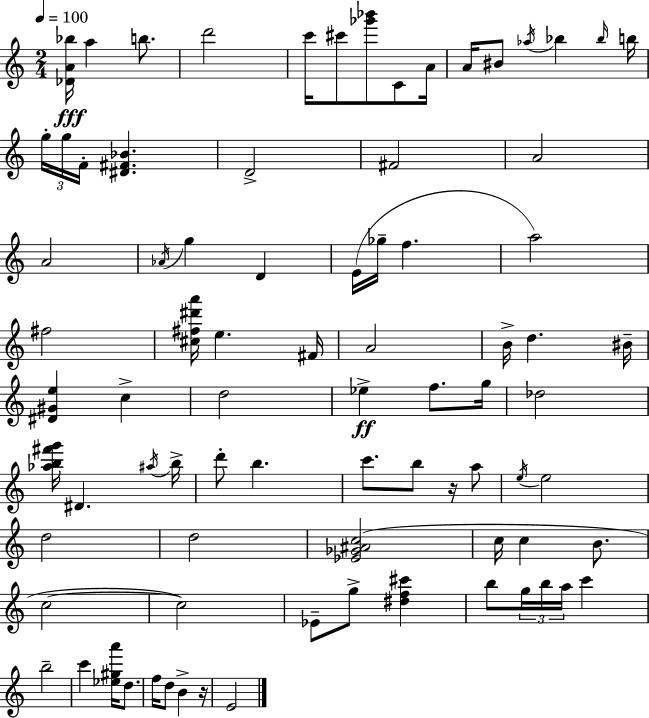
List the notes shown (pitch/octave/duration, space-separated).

[Db4,A4,Bb5]/s A5/q B5/e. D6/h C6/s C#6/e [Gb6,Bb6]/e C4/e A4/s A4/s B#4/e {Ab5/s} Bb5/q {Bb5/s} B5/s 3(G5/s G5/s F4/s) [D#4,F#4,Bb4]/q. D4/h F#4/h A4/h A4/h {Ab4/s} G5/q D4/q E4/s Gb5/s F5/q. A5/h F#5/h [C#5,F#5,D#6,A6]/s E5/q. F#4/s A4/h B4/s D5/q. B#4/s [D#4,G#4,E5]/q C5/q D5/h Eb5/q F5/e. G5/s Db5/h [Ab5,B5,F#6,G6]/s D#4/q. {A#5/s} B5/s D6/e B5/q. C6/e. B5/e R/s A5/e {E5/s} E5/h D5/h D5/h [Eb4,Gb4,A#4,C5]/h C5/s C5/q B4/e. C5/h C5/h Eb4/e G5/e [D#5,F5,C#6]/q B5/e 3(G5/s B5/s A5/s) C6/q B5/h C6/q [Eb5,G#5,A6]/s D5/e. F5/s D5/e B4/q R/s E4/h